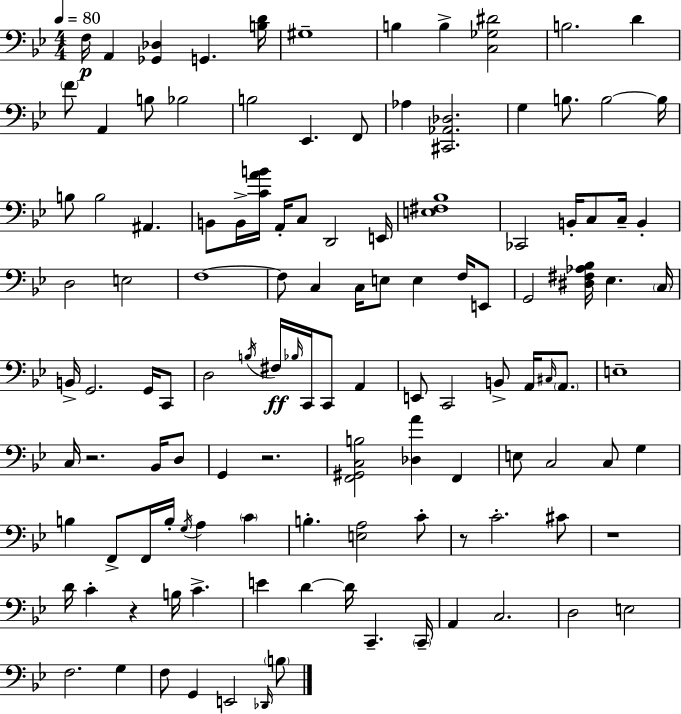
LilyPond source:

{
  \clef bass
  \numericTimeSignature
  \time 4/4
  \key bes \major
  \tempo 4 = 80
  f16\p a,4 <ges, des>4 g,4. <b d'>16 | gis1-- | b4 b4-> <c ges dis'>2 | b2. d'4 | \break \parenthesize f'8 a,4 b8 bes2 | b2 ees,4. f,8 | aes4 <cis, aes, des>2. | g4 b8. b2~ b16 | \break b8 b2 ais,4. | b,8 b,16-> <c' a' b'>16 a,16-. c8 d,2 e,16 | <e fis bes>1 | ces,2 b,16-. c8 c16-- b,4-. | \break d2 e2 | f1~ | f8 c4 c16 e8 e4 f16 e,8 | g,2 <dis fis aes bes>16 ees4. \parenthesize c16 | \break b,16-> g,2. g,16 c,8 | d2 \acciaccatura { b16 } fis16\ff \grace { bes16 } c,16 c,8 a,4 | e,8 c,2 b,8-> a,16 \grace { cis16 } \parenthesize a,8. | e1-- | \break c16 r2. bes,16 d8 | g,4 r2. | <f, gis, c b>2 <des a'>4 f,4 | e8 c2 c8 g4 | \break b4 f,8-> f,16 b16-. \acciaccatura { g16 } a4 \parenthesize c'4 | b4.-. <e a>2 c'8-. | r8 c'2.-. cis'8 | r1 | \break d'16 c'4-. r4 b16 c'4.-> | e'4 d'4~ d'16 c,4.-- \parenthesize c,16-- | a,4 c2. | d2 e2 | \break f2. g4 | f8 g,4 e,2 \grace { des,16 } \parenthesize b8 | \bar "|."
}